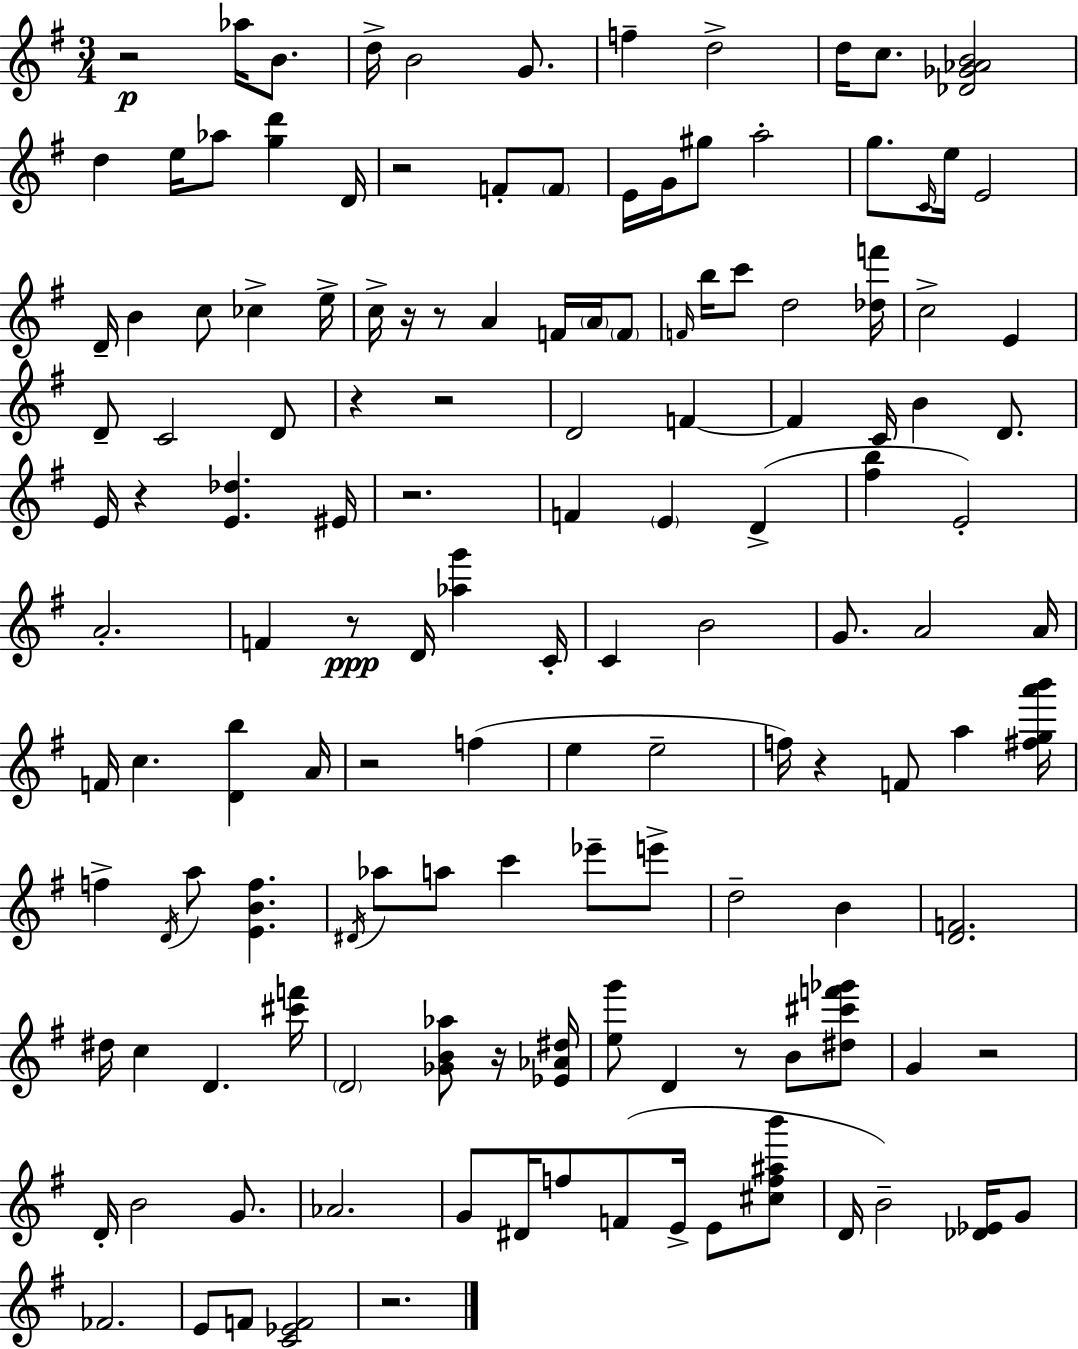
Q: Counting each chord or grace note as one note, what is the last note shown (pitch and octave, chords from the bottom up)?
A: [C4,Eb4,F4]